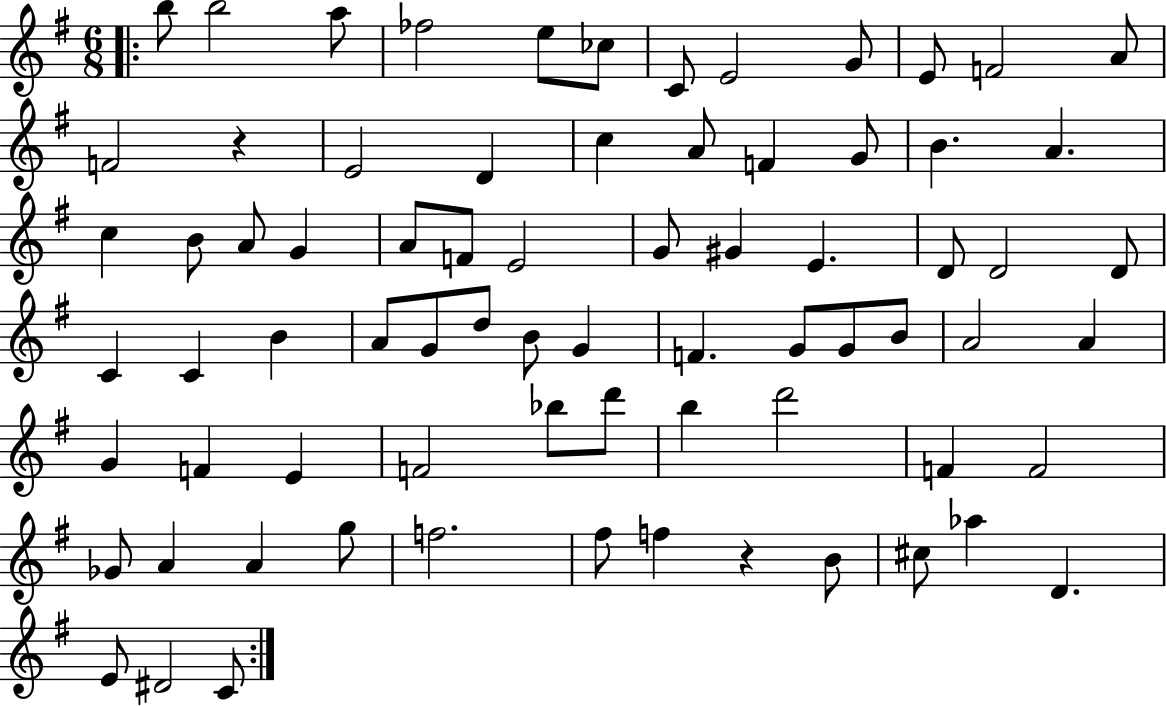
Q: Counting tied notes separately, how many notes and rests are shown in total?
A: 74